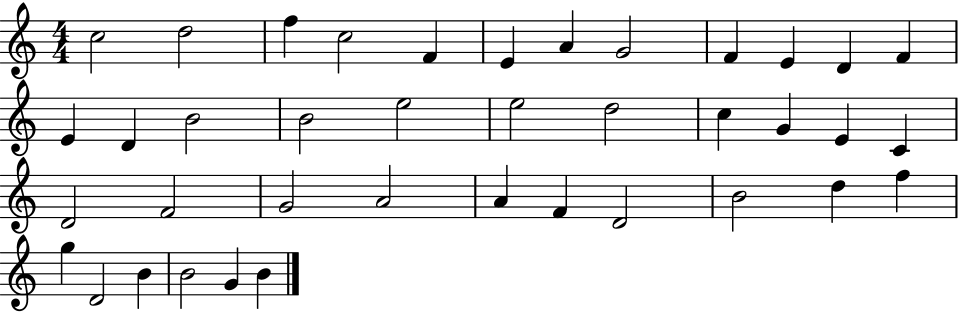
X:1
T:
M:4/4
L:1/8
K:C
c4 d4 | f2 c4 F2 | E2 A2 G4 | F2 E2 D2 F2 |
E2 D2 B4 | B4 e4 | e4 d4 | c2 G2 E2 C2 |
D4 F4 | G4 A4 | A2 F2 D4 | B4 d2 f2 |
g2 D4 B2 | B4 G2 B2 |]